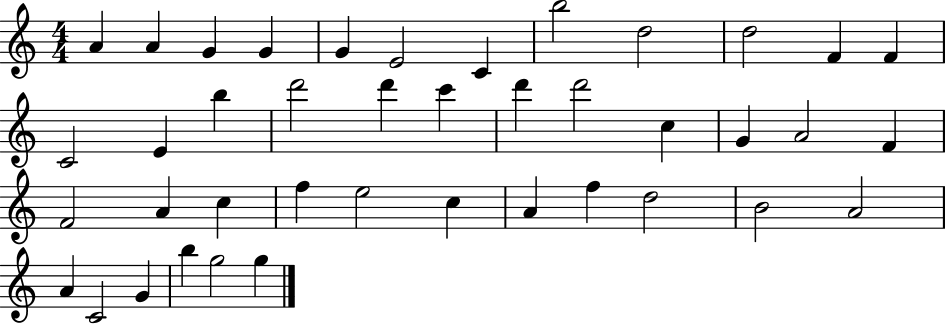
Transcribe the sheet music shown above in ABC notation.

X:1
T:
M:4/4
L:1/8
K:C
A2 A2 G2 G2 | G2 E4 C2 | b4 d4 | d4 F2 F2 |
C4 E2 b2 | d'4 d'2 c'2 | d'2 d'4 c2 | G2 A4 F2 |
F4 A2 c2 | f2 e4 c2 | A2 f2 d4 | B4 A4 |
A2 C4 G2 | b2 g4 g2 |]